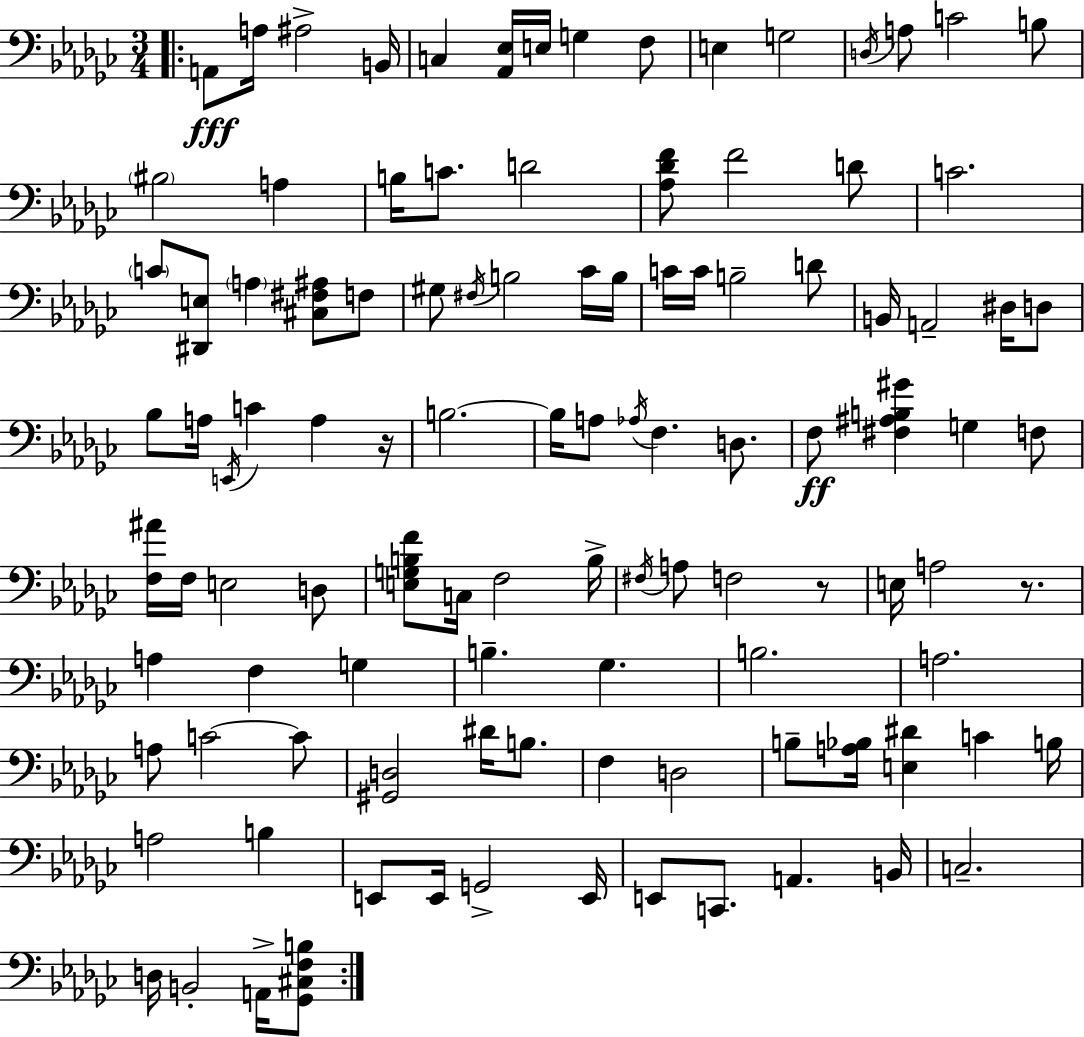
A2/e A3/s A#3/h B2/s C3/q [Ab2,Eb3]/s E3/s G3/q F3/e E3/q G3/h {D3/s} A3/e C4/h B3/e B#3/h A3/q B3/s C4/e. D4/h [Ab3,Db4,F4]/e F4/h D4/e C4/h. C4/e [D#2,E3]/e A3/q [C#3,F#3,A#3]/e F3/e G#3/e {F#3/s} B3/h Cb4/s B3/s C4/s C4/s B3/h D4/e B2/s A2/h D#3/s D3/e Bb3/e A3/s {E2/s} C4/q A3/q R/s B3/h. B3/s A3/e {Ab3/s} F3/q. D3/e. F3/e [F#3,A#3,B3,G#4]/q G3/q F3/e [F3,A#4]/s F3/s E3/h D3/e [E3,G3,B3,F4]/e C3/s F3/h B3/s {F#3/s} A3/e F3/h R/e E3/s A3/h R/e. A3/q F3/q G3/q B3/q. Gb3/q. B3/h. A3/h. A3/e C4/h C4/e [G#2,D3]/h D#4/s B3/e. F3/q D3/h B3/e [A3,Bb3]/s [E3,D#4]/q C4/q B3/s A3/h B3/q E2/e E2/s G2/h E2/s E2/e C2/e. A2/q. B2/s C3/h. D3/s B2/h A2/s [Gb2,C#3,F3,B3]/e